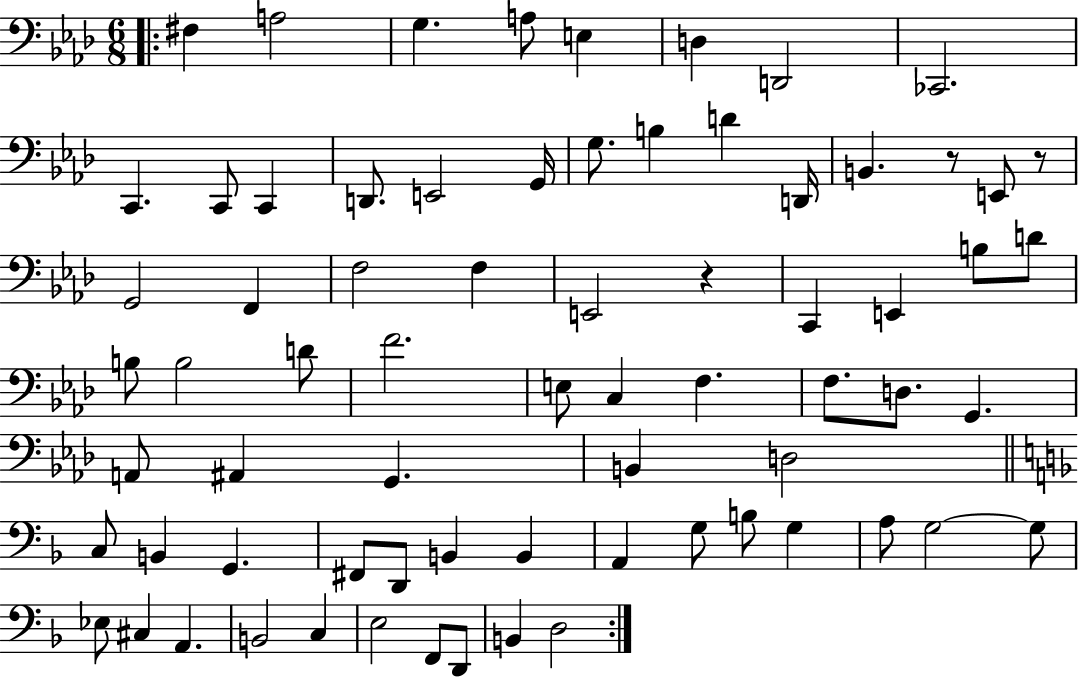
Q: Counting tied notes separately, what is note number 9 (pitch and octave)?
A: C2